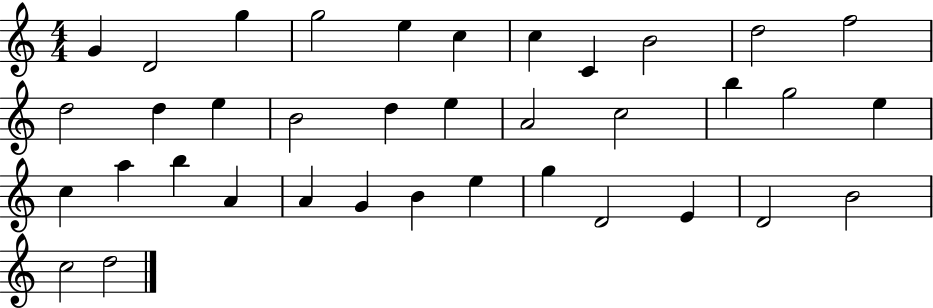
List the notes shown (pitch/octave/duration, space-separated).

G4/q D4/h G5/q G5/h E5/q C5/q C5/q C4/q B4/h D5/h F5/h D5/h D5/q E5/q B4/h D5/q E5/q A4/h C5/h B5/q G5/h E5/q C5/q A5/q B5/q A4/q A4/q G4/q B4/q E5/q G5/q D4/h E4/q D4/h B4/h C5/h D5/h